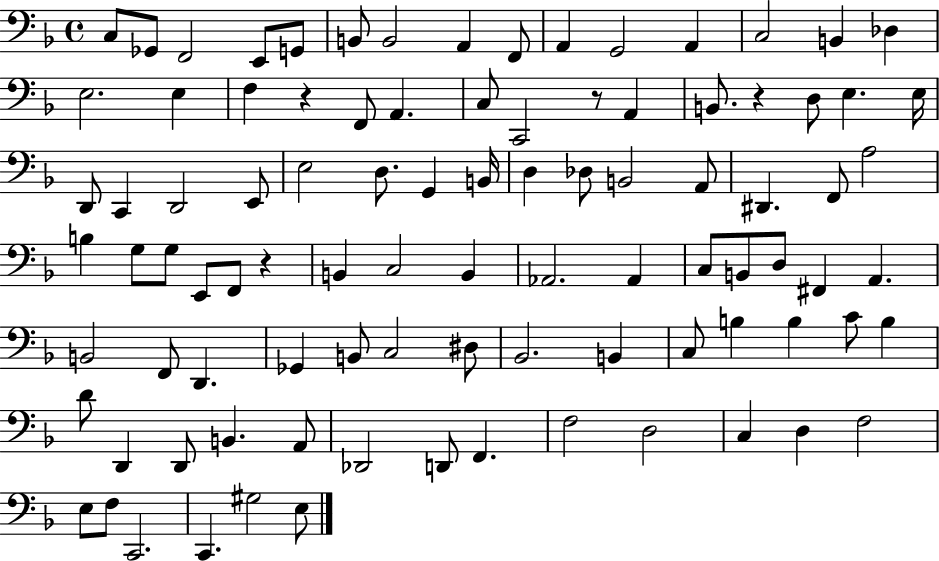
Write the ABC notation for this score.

X:1
T:
M:C
L:1/8
K:F clef=bass
C, _G,, F,,4 E,, =G,, | =B,, =B,,4 A,,2 F,, | A,,2 G,,4 A,,2 | C,4 =B,,2 _D,2 |
E,6 E,2 | F,2 z2 F,, A,,3 | C, C,,4 z A,,2 | =B,,3/2 z2 D, E,3 E,/2 |
D,, C,,2 D,,4 E,, | E,4 D,3/2 G,,2 =B,,/2 | D,2 _D, =B,,4 A,, | ^D,,3 F,, A,4 |
=B,2 G, G, E,, F,, z2 | =B,,2 C,4 =B,,2 | _A,,6 _A,,2 | C, =B,, D, ^F,,2 A,,3 |
=B,,4 F,, D,,3 | _G,,2 =B,, C,4 ^D, | B,,6 =B,,2 | C, =B,2 =B,2 C =B,2 |
D D,,2 D,, =B,,3 A,, | _D,,4 =D,, F,,3 | F,4 D,4 | C,2 D,2 F,4 |
E, F, C,,6 | C,,3 ^G,4 E, |]